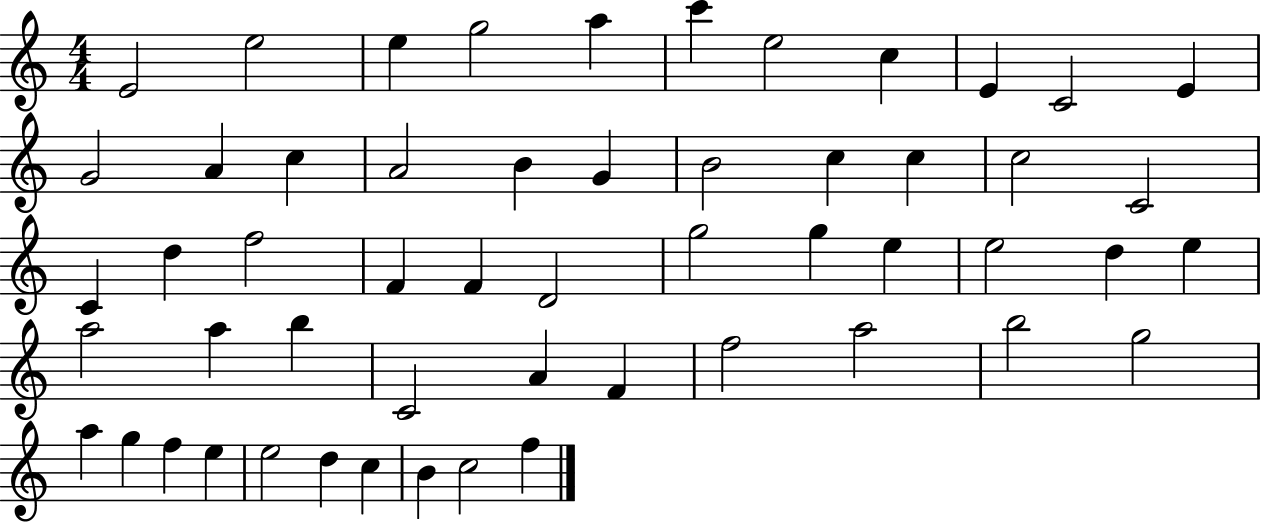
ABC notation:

X:1
T:
M:4/4
L:1/8
K:C
E4 e4 | e2 g4 a2 | c'2 e4 c2 | E2 C4 E2 |
G4 A2 c2 | A4 B2 G2 | B4 c2 c2 | c4 C4 |
C2 d2 f4 | F2 F2 D4 | g4 g2 e2 | e4 d2 e2 |
a4 a2 b2 | C4 A2 F2 | f4 a4 | b4 g4 |
a2 g2 f2 e2 | e4 d2 c2 | B2 c4 f2 |]